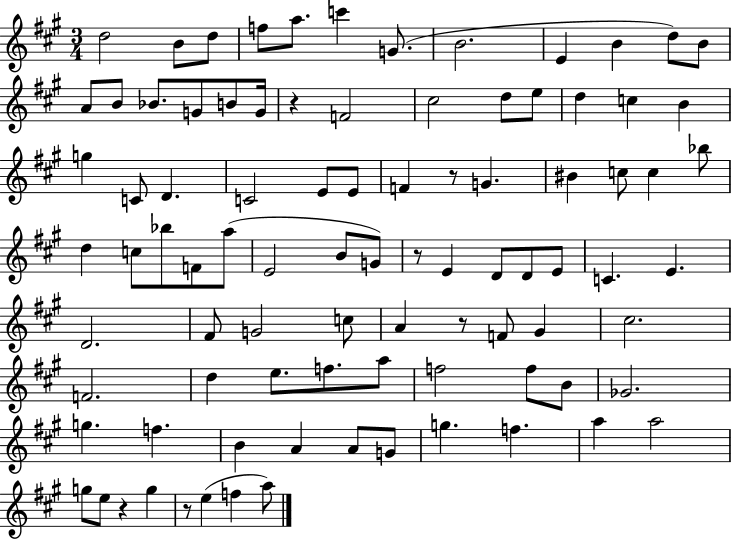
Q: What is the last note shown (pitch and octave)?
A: A5